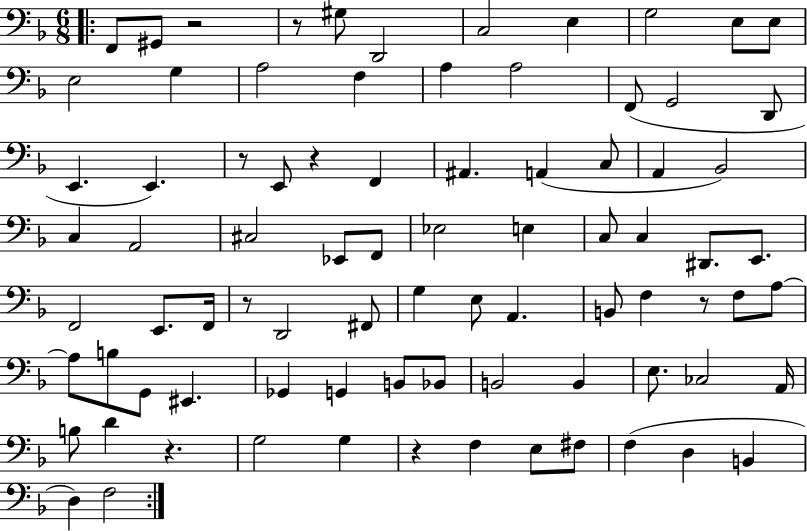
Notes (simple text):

F2/e G#2/e R/h R/e G#3/e D2/h C3/h E3/q G3/h E3/e E3/e E3/h G3/q A3/h F3/q A3/q A3/h F2/e G2/h D2/e E2/q. E2/q. R/e E2/e R/q F2/q A#2/q. A2/q C3/e A2/q Bb2/h C3/q A2/h C#3/h Eb2/e F2/e Eb3/h E3/q C3/e C3/q D#2/e. E2/e. F2/h E2/e. F2/s R/e D2/h F#2/e G3/q E3/e A2/q. B2/e F3/q R/e F3/e A3/e A3/e B3/e G2/e E#2/q. Gb2/q G2/q B2/e Bb2/e B2/h B2/q E3/e. Cb3/h A2/s B3/e D4/q R/q. G3/h G3/q R/q F3/q E3/e F#3/e F3/q D3/q B2/q D3/q F3/h